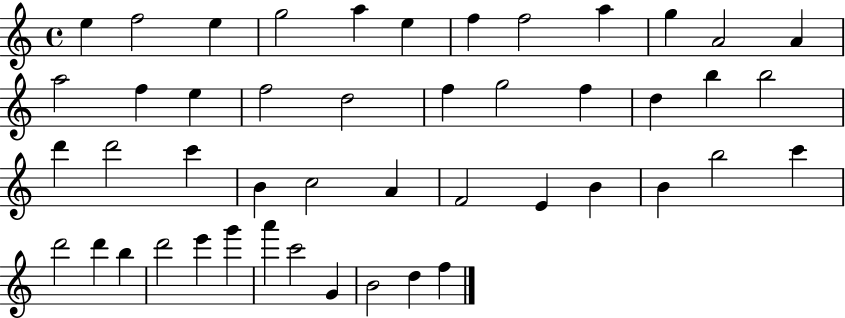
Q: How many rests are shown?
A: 0